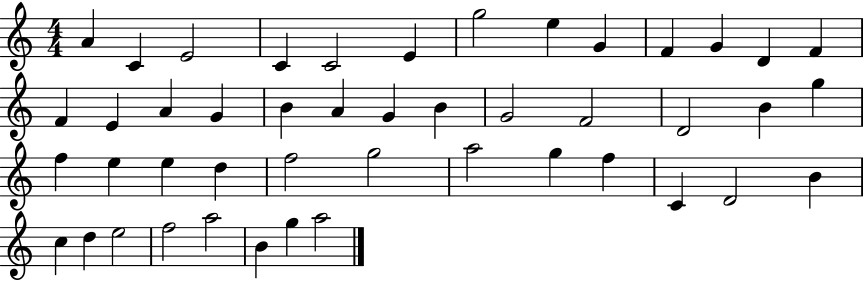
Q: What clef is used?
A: treble